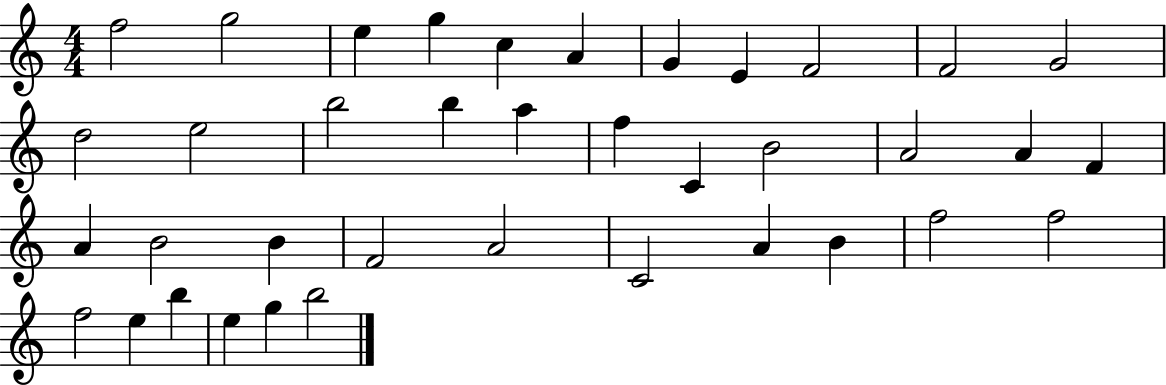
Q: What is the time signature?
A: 4/4